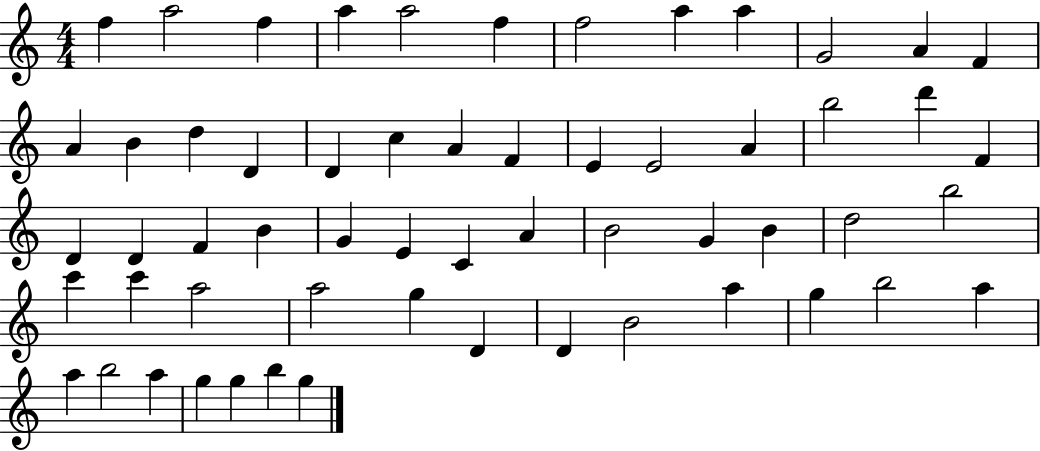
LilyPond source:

{
  \clef treble
  \numericTimeSignature
  \time 4/4
  \key c \major
  f''4 a''2 f''4 | a''4 a''2 f''4 | f''2 a''4 a''4 | g'2 a'4 f'4 | \break a'4 b'4 d''4 d'4 | d'4 c''4 a'4 f'4 | e'4 e'2 a'4 | b''2 d'''4 f'4 | \break d'4 d'4 f'4 b'4 | g'4 e'4 c'4 a'4 | b'2 g'4 b'4 | d''2 b''2 | \break c'''4 c'''4 a''2 | a''2 g''4 d'4 | d'4 b'2 a''4 | g''4 b''2 a''4 | \break a''4 b''2 a''4 | g''4 g''4 b''4 g''4 | \bar "|."
}